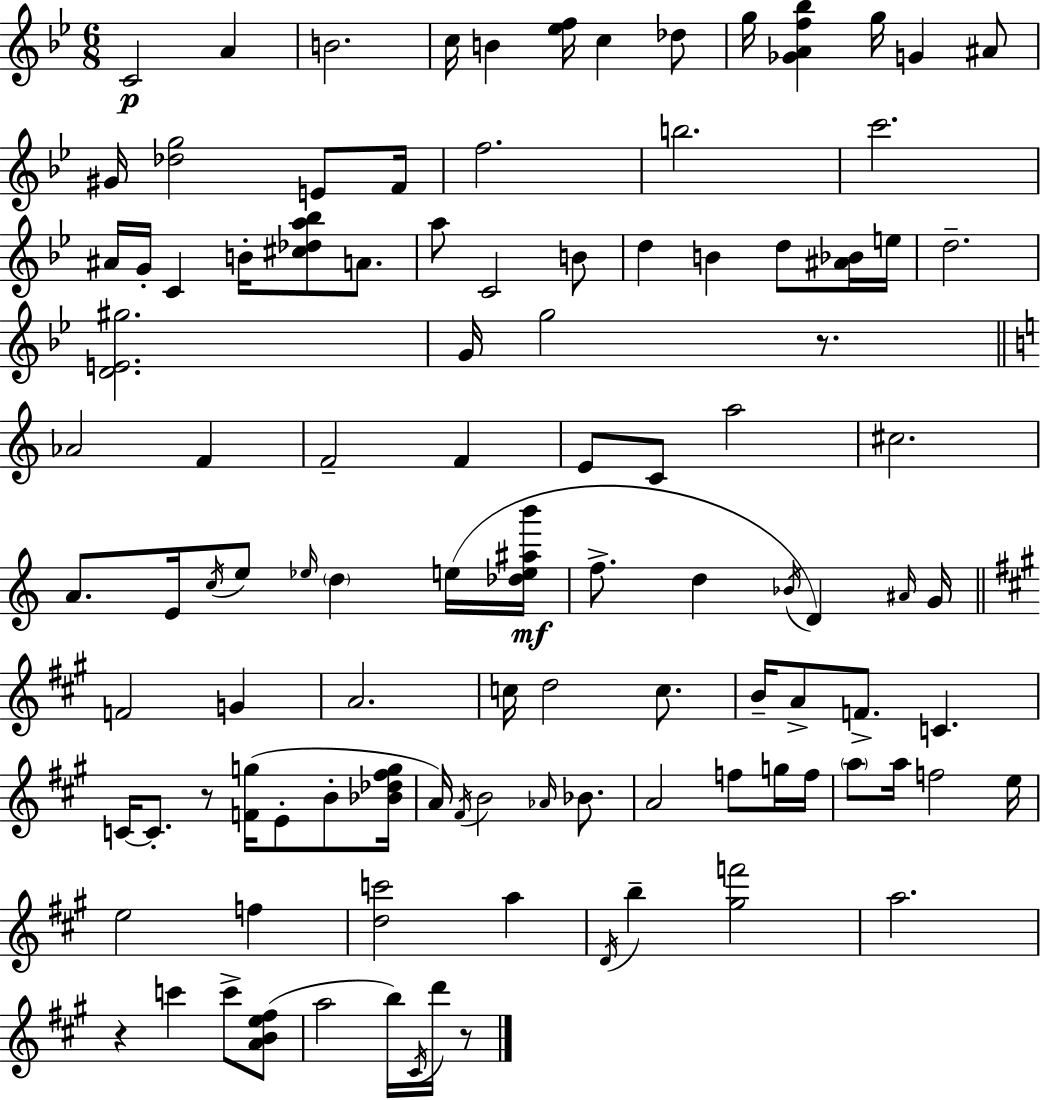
C4/h A4/q B4/h. C5/s B4/q [Eb5,F5]/s C5/q Db5/e G5/s [Gb4,A4,F5,Bb5]/q G5/s G4/q A#4/e G#4/s [Db5,G5]/h E4/e F4/s F5/h. B5/h. C6/h. A#4/s G4/s C4/q B4/s [C#5,Db5,A5,Bb5]/e A4/e. A5/e C4/h B4/e D5/q B4/q D5/e [A#4,Bb4]/s E5/s D5/h. [D4,E4,G#5]/h. G4/s G5/h R/e. Ab4/h F4/q F4/h F4/q E4/e C4/e A5/h C#5/h. A4/e. E4/s {C5/s} E5/e {Eb5/s} D5/q E5/s [Db5,E5,A#5,B6]/s F5/e. D5/q {Bb4/s} D4/q {A#4/s} G4/s F4/h G4/q A4/h. C5/s D5/h C5/e. B4/s A4/e F4/e. C4/q. C4/s C4/e. R/e [F4,G5]/s E4/e B4/e [Bb4,Db5,F#5,G5]/s A4/s {F#4/s} B4/h {Ab4/s} Bb4/e. A4/h F5/e G5/s F5/s A5/e A5/s F5/h E5/s E5/h F5/q [D5,C6]/h A5/q {D4/s} B5/q [G#5,F6]/h A5/h. R/q C6/q C6/e [A4,B4,E5,F#5]/e A5/h B5/s {C#4/s} D6/s R/e